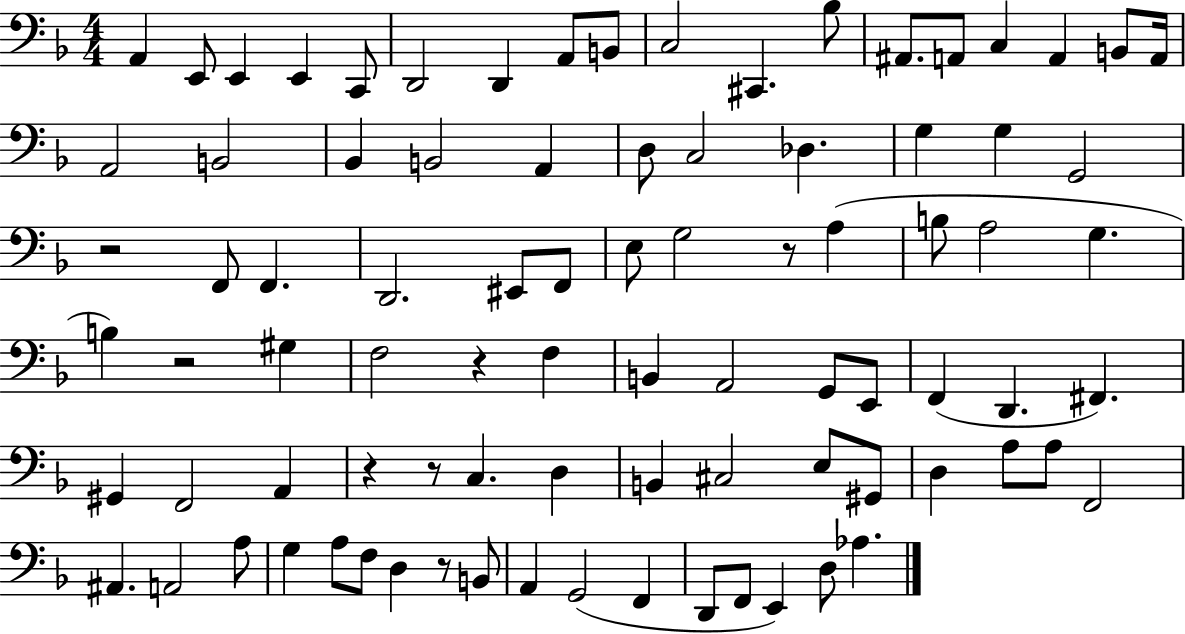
X:1
T:
M:4/4
L:1/8
K:F clef=bass
A,,2 E,, E,,2 E,,2 C,, | D,,4 D,,2 A,, =B,, | C,4 ^C,,3 B, | ^A,,3/2 =A,, C,2 =A,,2 =B,, =A,,/2 |
A,,4 =B,,4 | B,,2 =B,,4 A,,2 | D, C,4 _D,3 | G,2 G,2 G,,4 |
z4 F,, F,,3 | D,,6 ^E,, F,, | E, G,4 z (A,2 | =B, A,4 G,3 |
=B,2) z4 ^G,2 | F,4 z2 F,2 | =B,,2 A,,4 G,, E,, | (F,,2 D,,3 ^F,,3) |
^G,,2 F,,4 A,,2 | z2 z C,3 D,2 | =B,,2 ^C,4 E, ^G,, | D,2 A, A, F,,4 |
^A,,3 =A,,4 =A, | G,2 A, F, D,2 z =B,, | A,,2 (G,,4 F,,2 | D,, F,, E,,2) D, _A,3 |]